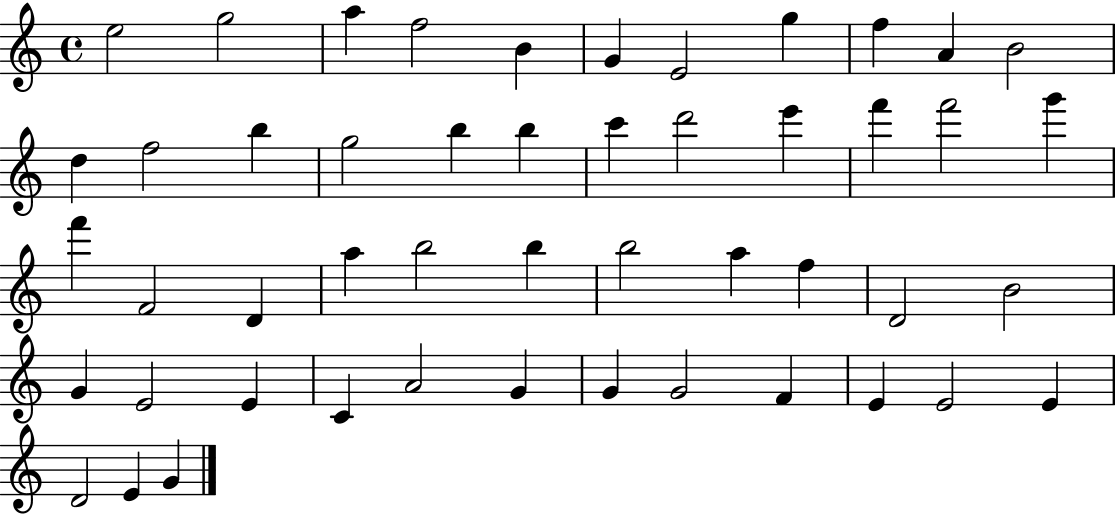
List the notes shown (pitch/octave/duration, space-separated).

E5/h G5/h A5/q F5/h B4/q G4/q E4/h G5/q F5/q A4/q B4/h D5/q F5/h B5/q G5/h B5/q B5/q C6/q D6/h E6/q F6/q F6/h G6/q F6/q F4/h D4/q A5/q B5/h B5/q B5/h A5/q F5/q D4/h B4/h G4/q E4/h E4/q C4/q A4/h G4/q G4/q G4/h F4/q E4/q E4/h E4/q D4/h E4/q G4/q